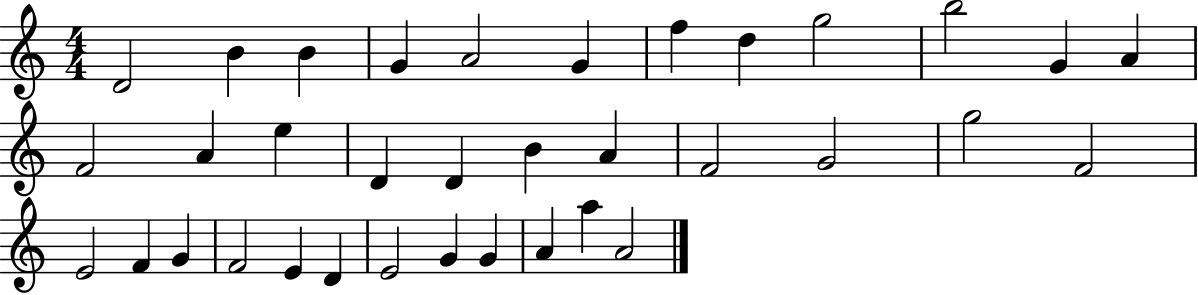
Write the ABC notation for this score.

X:1
T:
M:4/4
L:1/8
K:C
D4 B2 B2 | G2 A4 G2 | f2 d2 g4 | b4 G2 A2 |
F4 A2 e2 | D2 D2 B2 A2 | F4 G4 | g4 F4 |
E4 F2 G2 | F4 E2 D2 | E4 G2 G2 | A2 a2 A4 |]